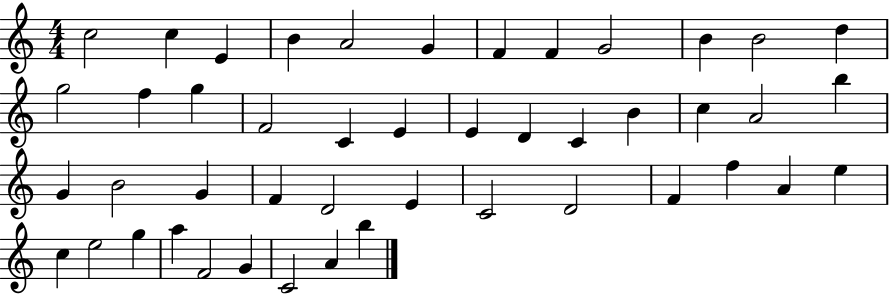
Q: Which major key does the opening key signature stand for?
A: C major